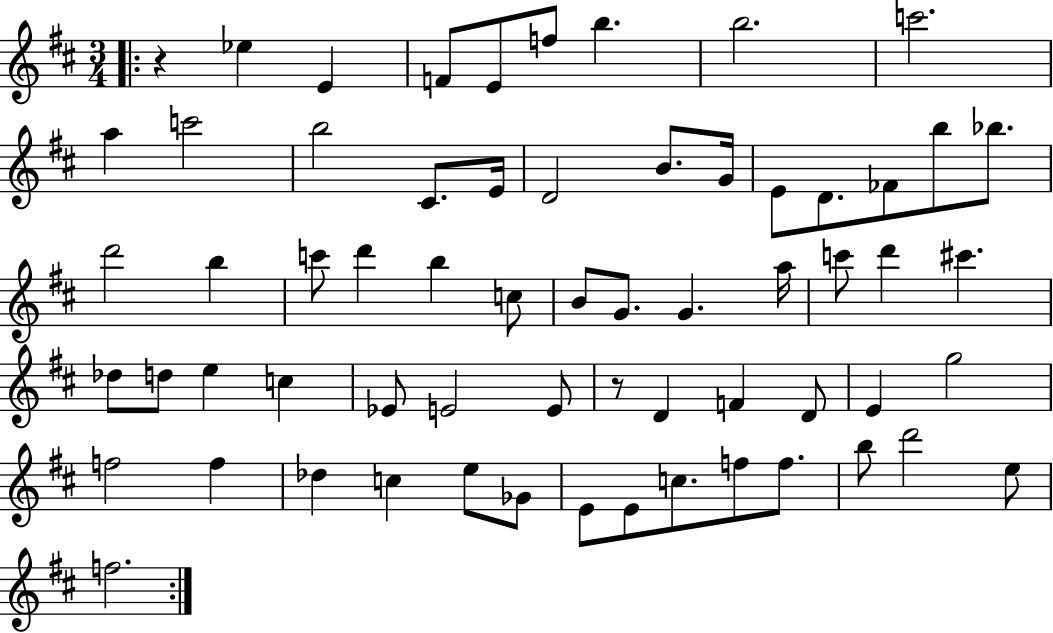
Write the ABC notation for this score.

X:1
T:
M:3/4
L:1/8
K:D
|: z2 _e2 =E2 | =F E =f b3 | b6 | =c'6 |
a2 =c'4 | b4 C3/2 E/2 | D4 B3/2 G/2 | E D3/2 _F b _b3/2 |
d'4 b2 | =c' d'2 b2 =c | B G3/2 G3 a/2 | =c' d'2 ^c'3 |
_d =d e2 =c2 | _E =E4 =E | z D2 =F2 D | E2 g4 |
=f4 =f2 | _d2 =c2 e _G | E E =c3/2 =f =f3/2 | b d'4 e |
=f6 :|